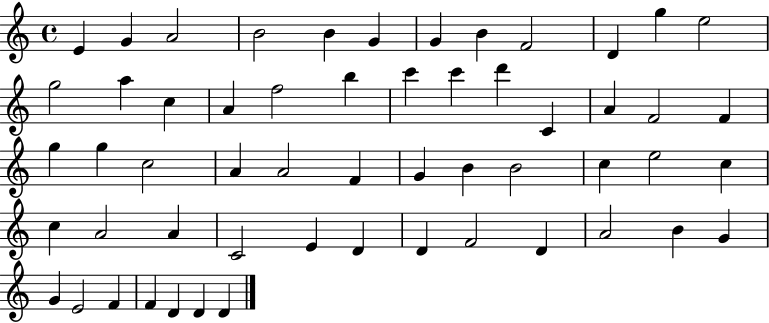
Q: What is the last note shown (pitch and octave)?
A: D4